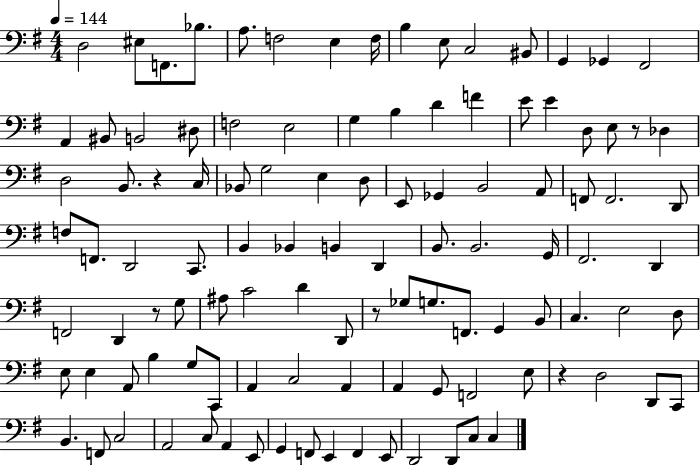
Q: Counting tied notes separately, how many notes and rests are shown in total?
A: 109